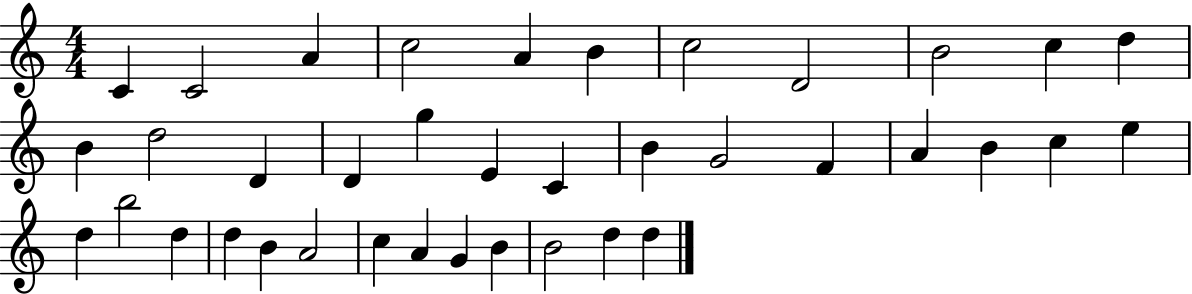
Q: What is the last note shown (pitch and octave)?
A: D5